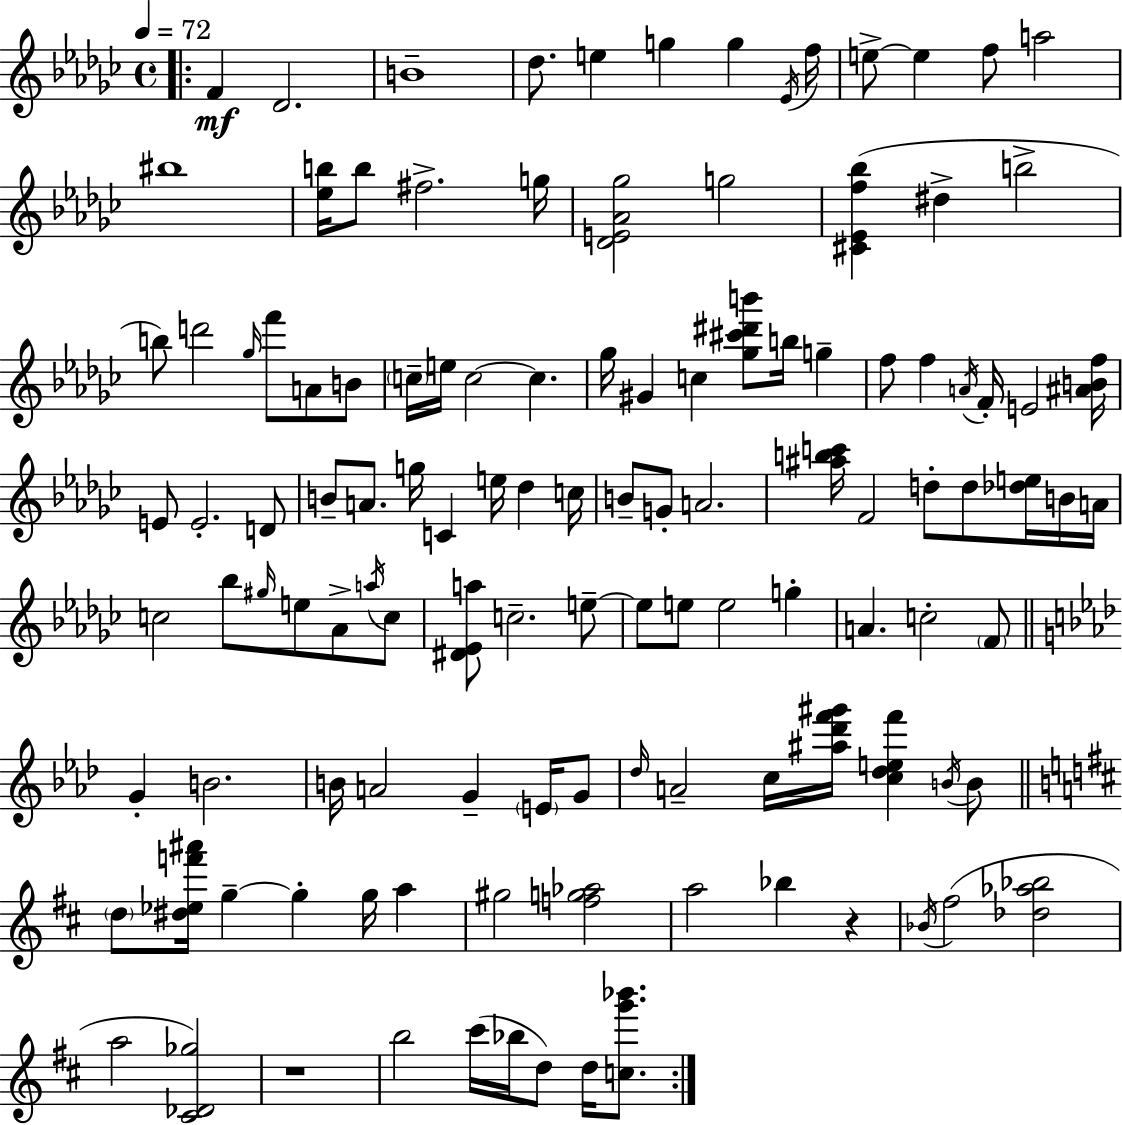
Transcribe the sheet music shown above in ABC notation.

X:1
T:
M:C
L:1/8
Q:1/4=72
K:Ebm
|: !mf!F2 D6 | !tenuto!=B8 | d3/2 =e2 =g2 =g2 {/_E/2} f/2 | !accent!=e- =e2 f =a4 |
^b8 | [e=b]/2 =b !accent!^f6 =g/2 | [D=EAg]4 =g4 | ([^CEfb]2 !accent!^d2 !accent!=b4 |
=b) =d'4 {g/2} f' =A =B | !tenuto!=c/2 =e/2 =c4- =c3 | g/2 ^G2 =c2 [_g^c'^d'=b'] =b/2 !tenuto!=g2 | f f2 {/=A/2} .F/2 =E4 [^A=Bf]/2 |
=E .=E6 =D | !tenuto!=B =A3/2 =g/2 =C2 =e/2 d2 =c/2 | !tenuto!=B .=G =A6 | [^a=b=c']/2 F4 .=d =d [_d=e]/2 =B/2 =A/2 |
=c4 b {^g/2} =e !accent!A {/=a/2} =c | [^DE=a] !tenuto!=c6 !tenuto!=e- | =e =e =e4 .=g2 | =A3 .=c4 F ||
K:Ab
.G2 =B6 | =B/2 =A4 !tenuto!G2 =E/2 G | {d/2} !tenuto!=A4 c/2 [^ad'f'^g']/2 [cd=ef']2 {/=B/2} =B ||
K:Bm
d [^d_e=f'^a']/2 !tenuto!g2- .g2 g/2 =a2 | ^g4 [=f=g_a]4 | a4 _b2 z2 | {/_B/2} (f4 [_d_a_b]4 |
a4 [C_D_g]4) | z8 | b4 (c'/2 _b/2 d) d/2 [=cg'_b']3/2 :|